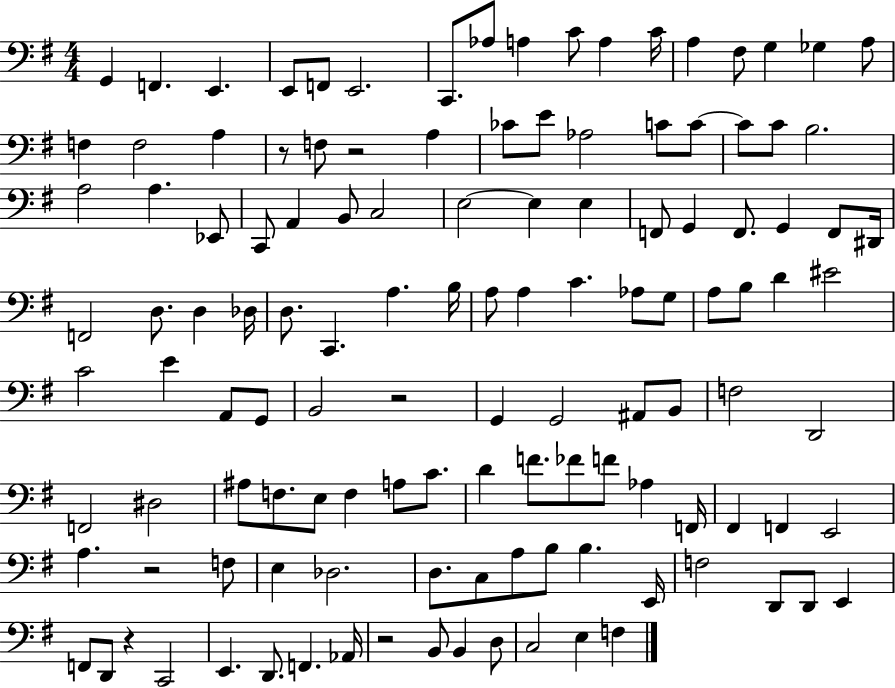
X:1
T:
M:4/4
L:1/8
K:G clef=bass
G,,2 =F,,3 E,,3 | E,, =F,, E,,6 | C,,3/2 _A, =A,2 C =A,2 C/2 | A,2 F, G,2 _G,2 A, |
=F,2 =F,4 A,2 | z =F, z4 A,2 | _C E _A,4 =C =C- | C C B,6 |
A,4 A,3 _E,, | C,, A,,2 B,, C,4 | E,4- E,2 E,2 | =F,, G,,2 =F,,3/2 G,,2 =F,, ^D,,/2 |
=F,,4 D,3/2 D,2 _D,/2 | D,3/2 C,,3 A,3 B,/2 | A, A,2 C3 _A, G, | A, B, D2 ^E4 |
C4 E2 A,, G,, | B,,4 z4 | G,,2 G,,4 ^A,, B,, | =F,4 D,,4 |
=F,,4 ^D,4 | ^A, =F,3/2 E, =F,2 =A, C3/2 | D2 =F3/2 _F =F _A,2 =F,,/2 | F,,2 =F,,2 E,,4 |
A,3 z4 =F, | E,2 _D,6 | D,3/2 C, A, B, B,3 E,,/2 | =F,4 D,, D,, E,,2 |
=F,, D,, z2 C,,4 | E,,3 D,,3/2 =F,,3 _A,,/2 | z4 B,, B,,2 D, | C,4 E,2 =F,2 |]